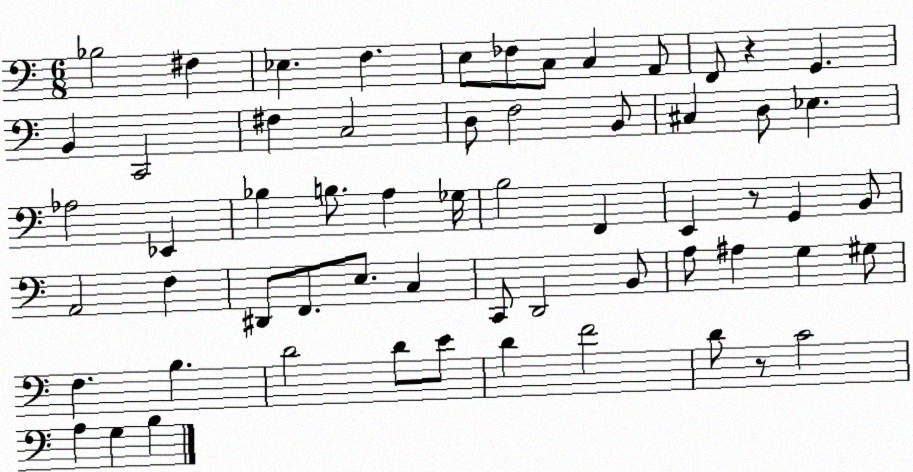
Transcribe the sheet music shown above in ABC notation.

X:1
T:
M:6/8
L:1/8
K:C clef=bass
_B,4 ^F,2 | _E,3 F,3 | E, _F, C, C,2 A,, | F,, z2 G,,3 |
B,,2 C,,4 | ^F,2 C,4 | D, F,4 B,, | ^C,2 D, _E,3 |
_A,4 _E,,2 | _B,2 =B,3/2 A,2 _G,/2 | B,4 F,,2 | E,,2 z G,,2 B,, |
A,,4 F,2 | ^D,, F,,3/2 E,3/2 C,2 | C,, D,,4 B,, | A, ^A,2 G,2 ^G, |
F,3 B,3 | D4 D E | D2 F4 | D z C4 |
A,2 G,2 B,2 |]